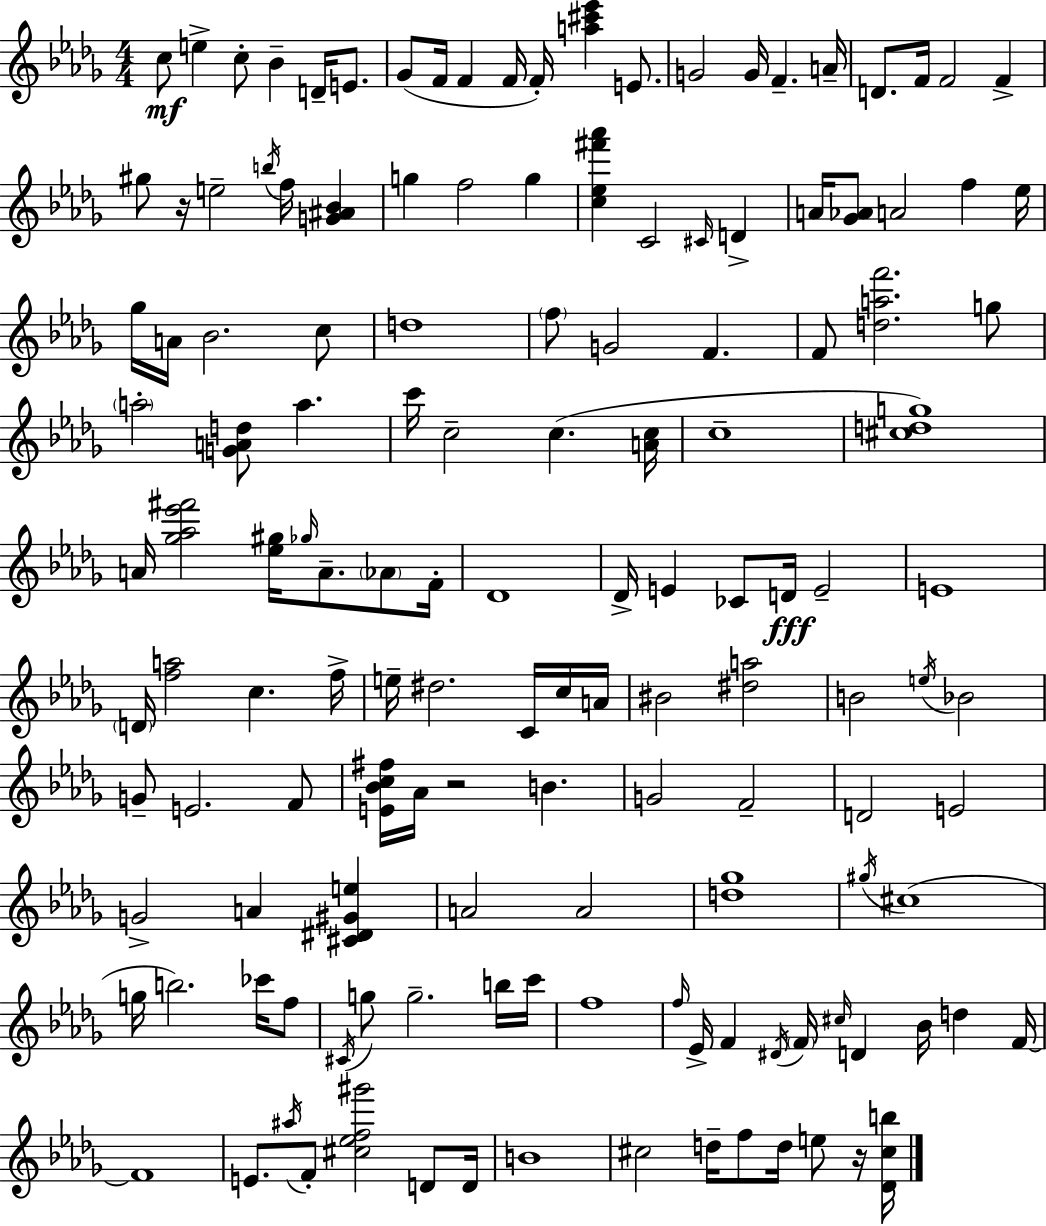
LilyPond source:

{
  \clef treble
  \numericTimeSignature
  \time 4/4
  \key bes \minor
  c''8\mf e''4-> c''8-. bes'4-- d'16-- e'8. | ges'8( f'16 f'4 f'16 f'16-.) <a'' cis''' ees'''>4 e'8. | g'2 g'16 f'4.-- a'16-- | d'8. f'16 f'2 f'4-> | \break gis''8 r16 e''2-- \acciaccatura { b''16 } f''16 <g' ais' bes'>4 | g''4 f''2 g''4 | <c'' ees'' fis''' aes'''>4 c'2 \grace { cis'16 } d'4-> | a'16 <ges' aes'>8 a'2 f''4 ees''16 | \break ges''16 a'16 bes'2. c''8 | d''1 | \parenthesize f''8 g'2 f'4. | f'8 <d'' a'' f'''>2. g''8 | \break \parenthesize a''2-. <g' a' d''>8 a''4. | c'''16 c''2-- c''4.( <a' c''>16 | c''1-- | <cis'' d'' g''>1) | \break a'16 <ges'' aes'' ees''' fis'''>2 <ees'' gis''>16 \grace { ges''16 } a'8.-- \parenthesize aes'8 f'16-. | des'1 | des'16-> e'4 ces'8 d'16\fff e'2-- | e'1 | \break \parenthesize d'16 <f'' a''>2 c''4. f''16-> | e''16-- dis''2. c'16 c''16 a'16 | bis'2 <dis'' a''>2 | b'2 \acciaccatura { e''16 } bes'2 | \break g'8-- e'2. f'8 | <e' bes' c'' fis''>16 aes'16 r2 b'4. | g'2 f'2-- | d'2 e'2 | \break g'2-> a'4 <cis' dis' gis' e''>4 | a'2 a'2 | <d'' ges''>1 | \acciaccatura { gis''16 }( cis''1 | \break g''16 b''2.) ces'''16 f''8 | \acciaccatura { cis'16 } g''8 g''2.-- b''16 c'''16 | f''1 | \grace { f''16 } ees'16-> f'4 \acciaccatura { dis'16 } \parenthesize f'16 \grace { cis''16 } d'4 bes'16 d''4 f'16~ | \break f'1 | e'8. \acciaccatura { ais''16 } f'8-. <cis'' ees'' f'' gis'''>2 d'8 d'16 | b'1 | cis''2 d''16-- f''8 d''16 e''8 r16 <des' cis'' b''>16 | \break \bar "|."
}